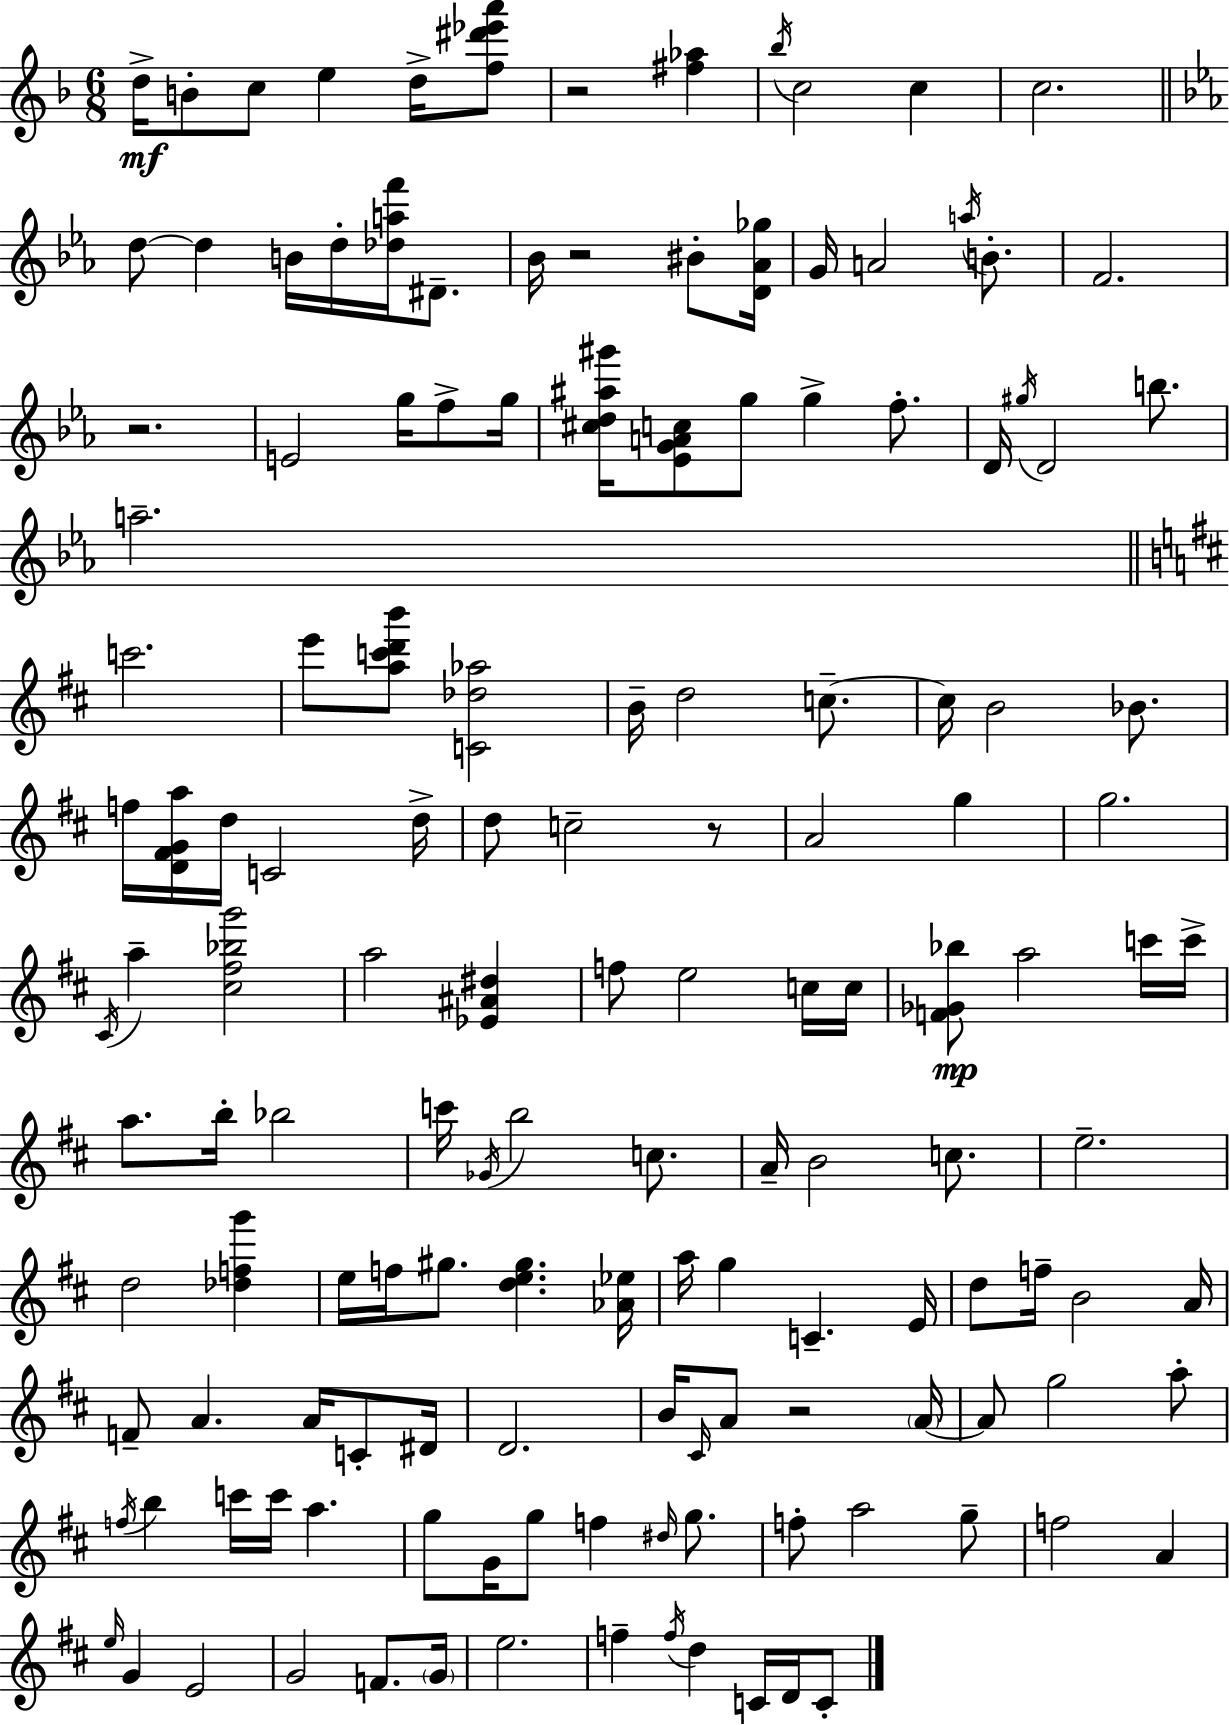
D5/s B4/e C5/e E5/q D5/s [F5,D#6,Eb6,A6]/e R/h [F#5,Ab5]/q {Bb5/s} C5/h C5/q C5/h. D5/e D5/q B4/s D5/s [Db5,A5,F6]/s D#4/e. Bb4/s R/h B#4/e [D4,Ab4,Gb5]/s G4/s A4/h {A5/s} B4/e. F4/h. R/h. E4/h G5/s F5/e G5/s [C#5,D5,A#5,G#6]/s [Eb4,G4,A4,C5]/e G5/e G5/q F5/e. D4/s {G#5/s} D4/h B5/e. A5/h. C6/h. E6/e [A5,C6,D6,B6]/e [C4,Db5,Ab5]/h B4/s D5/h C5/e. C5/s B4/h Bb4/e. F5/s [D4,F#4,G4,A5]/s D5/s C4/h D5/s D5/e C5/h R/e A4/h G5/q G5/h. {C#4/s} A5/q [C#5,F#5,Bb5,G6]/h A5/h [Eb4,A#4,D#5]/q F5/e E5/h C5/s C5/s [F4,Gb4,Bb5]/e A5/h C6/s C6/s A5/e. B5/s Bb5/h C6/s {Gb4/s} B5/h C5/e. A4/s B4/h C5/e. E5/h. D5/h [Db5,F5,G6]/q E5/s F5/s G#5/e. [D5,E5,G#5]/q. [Ab4,Eb5]/s A5/s G5/q C4/q. E4/s D5/e F5/s B4/h A4/s F4/e A4/q. A4/s C4/e D#4/s D4/h. B4/s {C#4/s} A4/e R/h A4/s A4/e G5/h A5/e {F5/s} B5/q C6/s C6/s A5/q. G5/e G4/s G5/e F5/q {D#5/s} G5/e. F5/e A5/h G5/e F5/h A4/q {E5/s} G4/q E4/h G4/h F4/e. G4/s E5/h. F5/q {F5/s} D5/q C4/s D4/s C4/e